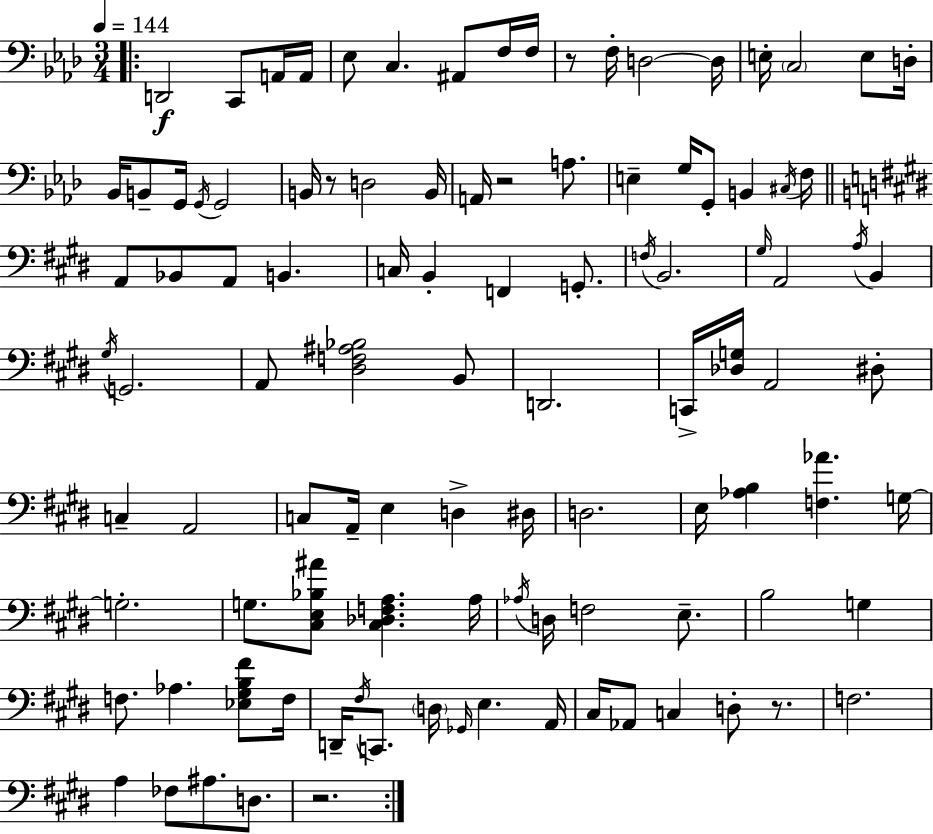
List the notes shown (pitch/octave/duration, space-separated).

D2/h C2/e A2/s A2/s Eb3/e C3/q. A#2/e F3/s F3/s R/e F3/s D3/h D3/s E3/s C3/h E3/e D3/s Bb2/s B2/e G2/s {G2/s} G2/h B2/s R/e D3/h B2/s A2/s R/h A3/e. E3/q G3/s G2/e B2/q {C#3/s} F3/s A2/e Bb2/e A2/e B2/q. C3/s B2/q F2/q G2/e. {F3/s} B2/h. {G#3/s} A2/h {A3/s} B2/q {G#3/s} G2/h. A2/e [D#3,F3,A#3,Bb3]/h B2/e D2/h. C2/s [Db3,G3]/s A2/h D#3/e C3/q A2/h C3/e A2/s E3/q D3/q D#3/s D3/h. E3/s [Ab3,B3]/q [F3,Ab4]/q. G3/s G3/h. G3/e. [C#3,E3,Bb3,A#4]/e [C#3,Db3,F3,A3]/q. A3/s {Ab3/s} D3/s F3/h E3/e. B3/h G3/q F3/e. Ab3/q. [Eb3,G#3,B3,F#4]/e F3/s D2/s {F#3/s} C2/e. D3/s {Gb2/s} E3/q. A2/s C#3/s Ab2/e C3/q D3/e R/e. F3/h. A3/q Fb3/e A#3/e. D3/e. R/h.